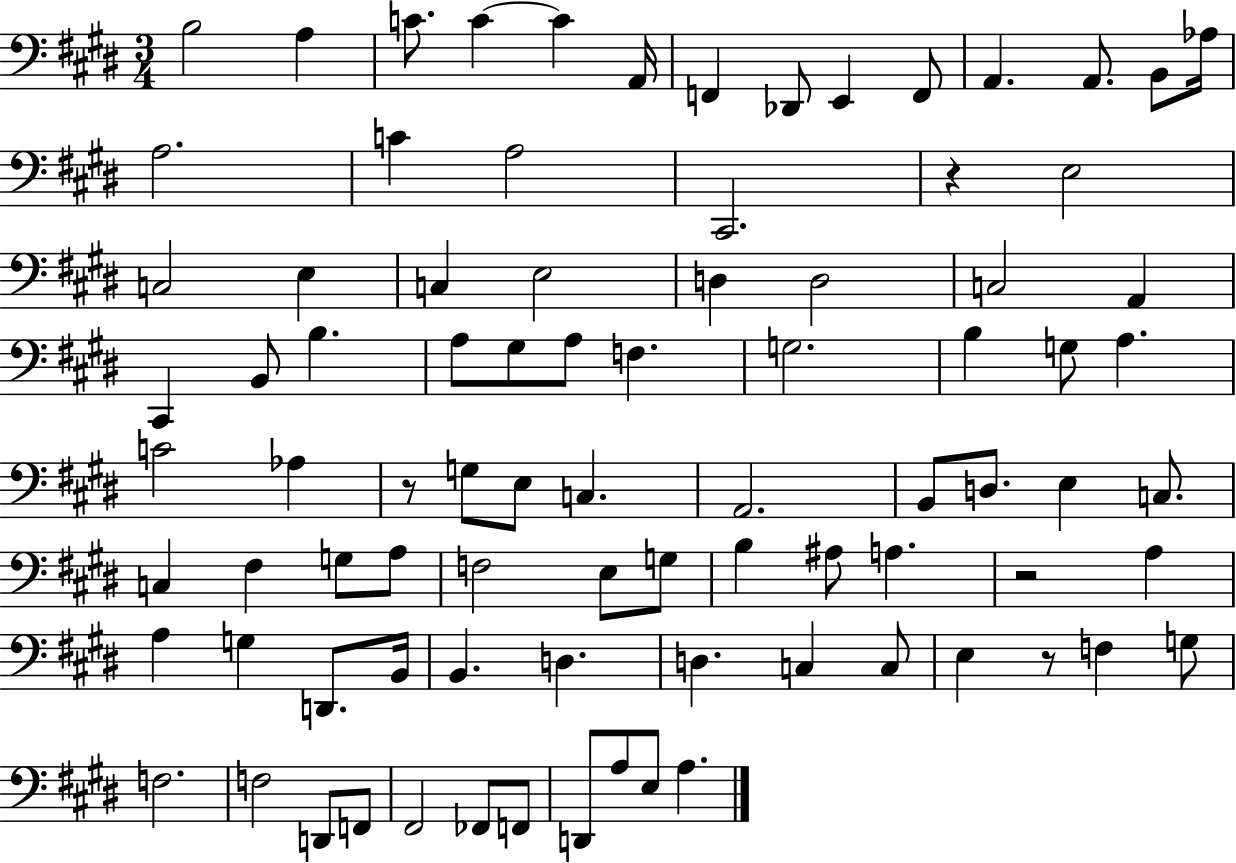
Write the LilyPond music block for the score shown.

{
  \clef bass
  \numericTimeSignature
  \time 3/4
  \key e \major
  b2 a4 | c'8. c'4~ c'4 a,16 | f,4 des,8 e,4 f,8 | a,4. a,8. b,8 aes16 | \break a2. | c'4 a2 | cis,2. | r4 e2 | \break c2 e4 | c4 e2 | d4 d2 | c2 a,4 | \break cis,4 b,8 b4. | a8 gis8 a8 f4. | g2. | b4 g8 a4. | \break c'2 aes4 | r8 g8 e8 c4. | a,2. | b,8 d8. e4 c8. | \break c4 fis4 g8 a8 | f2 e8 g8 | b4 ais8 a4. | r2 a4 | \break a4 g4 d,8. b,16 | b,4. d4. | d4. c4 c8 | e4 r8 f4 g8 | \break f2. | f2 d,8 f,8 | fis,2 fes,8 f,8 | d,8 a8 e8 a4. | \break \bar "|."
}